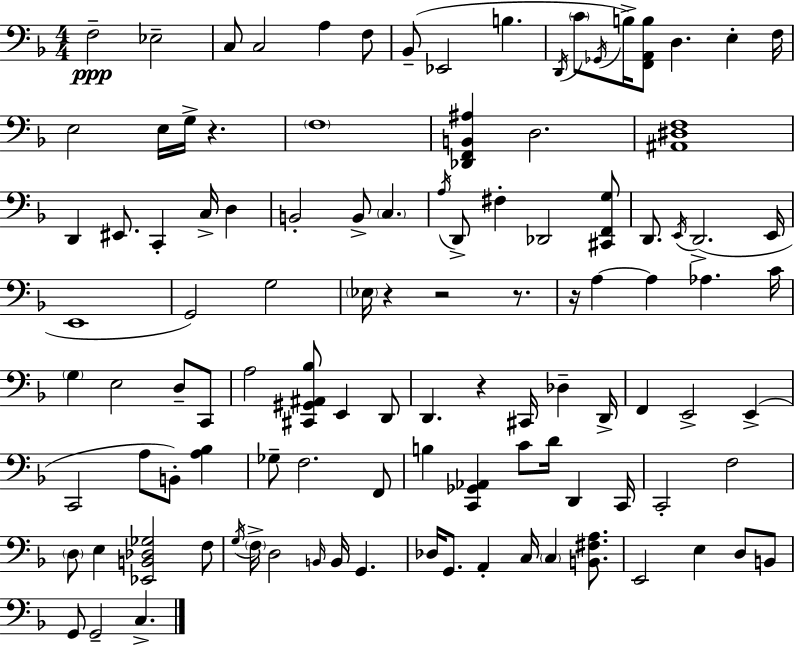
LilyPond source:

{
  \clef bass
  \numericTimeSignature
  \time 4/4
  \key f \major
  f2--\ppp ees2-- | c8 c2 a4 f8 | bes,8--( ees,2 b4. | \acciaccatura { d,16 } \parenthesize c'8 \acciaccatura { ges,16 }) b16-> <f, a, b>8 d4. e4-. f16 | \break e2 e16 g16-> r4. | \parenthesize f1 | <des, f, b, ais>4 d2. | <ais, dis f>1 | \break d,4 eis,8. c,4-. c16-> d4 | b,2-. b,8-> \parenthesize c4. | \acciaccatura { a16 } d,8-> fis4-. des,2 <cis, f, g>8 | d,8. \acciaccatura { e,16 }( d,2.-> e,16 | \break e,1 | g,2) g2 | \parenthesize ees16 r4 r2 r8. | r16 a4~ a4 aes4. c'16 | \break \parenthesize g4 e2 d8-- c,8 | a2 <cis, gis, ais, bes>8 e,4 d,8 | d,4. r4 cis,16 des4-- d,16-> | f,4 e,2-> e,4->( | \break c,2 a8 b,8-.) <a bes>4 | ges8-- f2. f,8 | b4 <c, ges, aes,>4 c'8 d'16 d,4 c,16 | c,2-. f2 | \break \parenthesize d8 e4 <ees, b, des ges>2 f8 | \acciaccatura { g16 } \parenthesize f16-> d2 \grace { b,16 } b,16 g,4. | des16 g,8. a,4-. c16 \parenthesize c4 <b, fis a>8. | e,2 e4 d8 b,8 | \break g,8 g,2-- c4.-> | \bar "|."
}